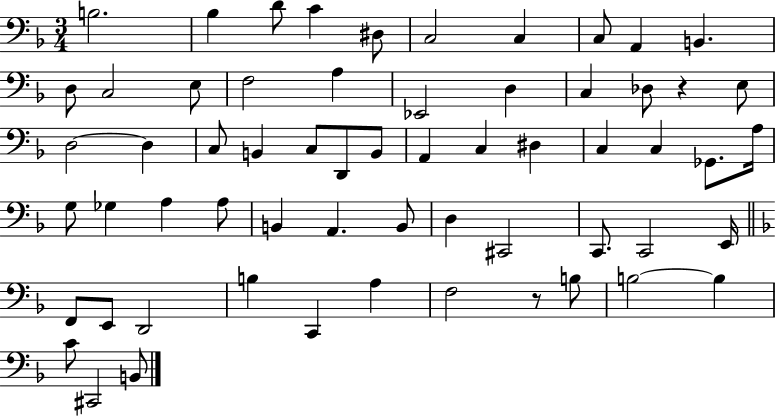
B3/h. Bb3/q D4/e C4/q D#3/e C3/h C3/q C3/e A2/q B2/q. D3/e C3/h E3/e F3/h A3/q Eb2/h D3/q C3/q Db3/e R/q E3/e D3/h D3/q C3/e B2/q C3/e D2/e B2/e A2/q C3/q D#3/q C3/q C3/q Gb2/e. A3/s G3/e Gb3/q A3/q A3/e B2/q A2/q. B2/e D3/q C#2/h C2/e. C2/h E2/s F2/e E2/e D2/h B3/q C2/q A3/q F3/h R/e B3/e B3/h B3/q C4/e C#2/h B2/e